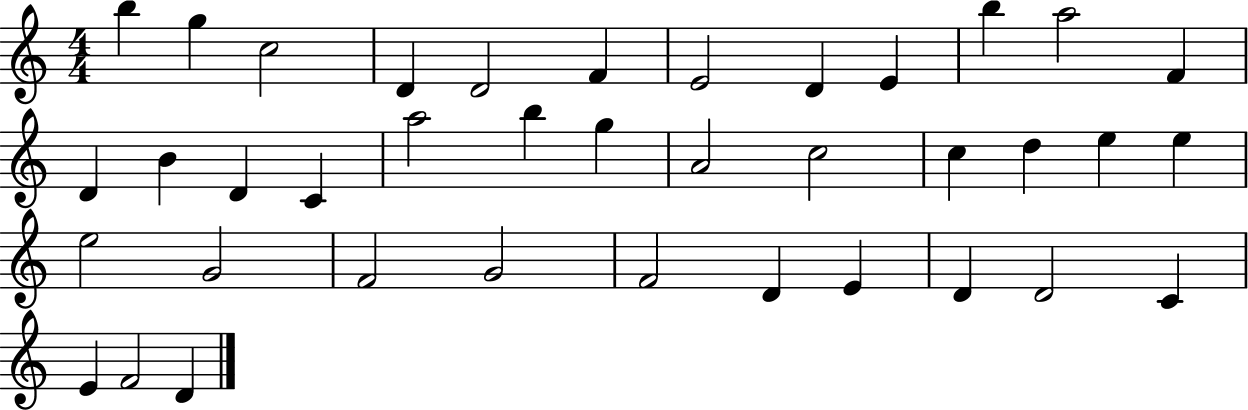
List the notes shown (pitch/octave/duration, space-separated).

B5/q G5/q C5/h D4/q D4/h F4/q E4/h D4/q E4/q B5/q A5/h F4/q D4/q B4/q D4/q C4/q A5/h B5/q G5/q A4/h C5/h C5/q D5/q E5/q E5/q E5/h G4/h F4/h G4/h F4/h D4/q E4/q D4/q D4/h C4/q E4/q F4/h D4/q